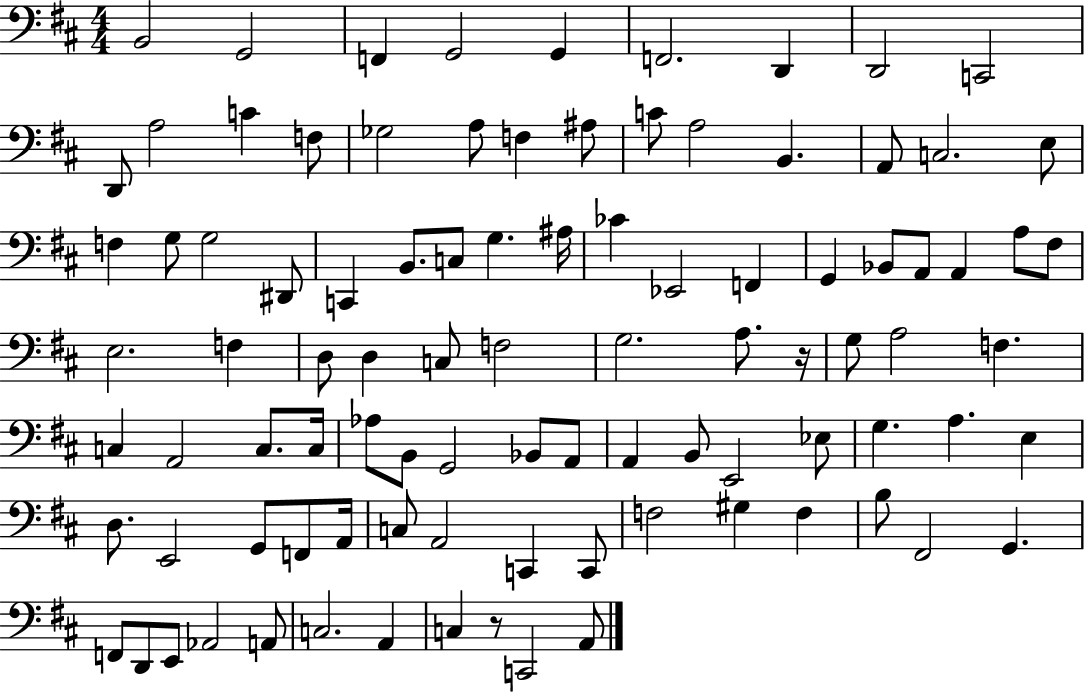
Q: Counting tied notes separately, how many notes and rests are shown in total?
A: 95